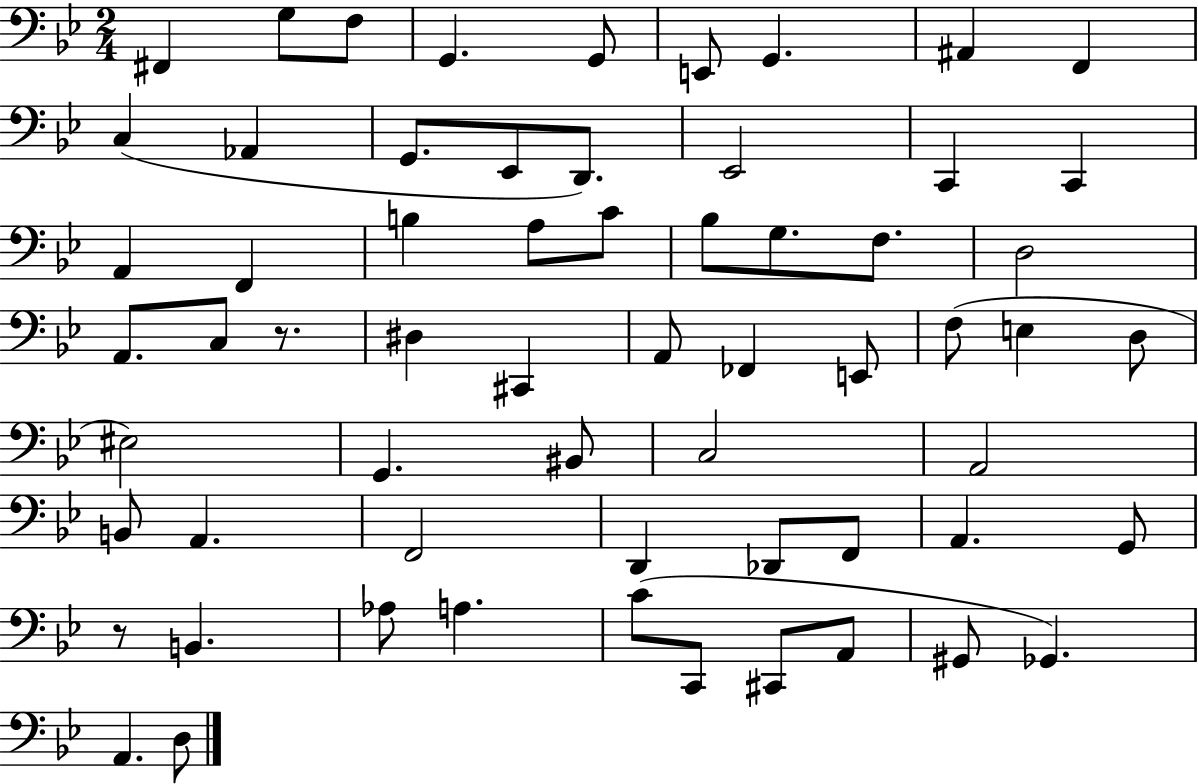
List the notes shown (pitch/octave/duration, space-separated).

F#2/q G3/e F3/e G2/q. G2/e E2/e G2/q. A#2/q F2/q C3/q Ab2/q G2/e. Eb2/e D2/e. Eb2/h C2/q C2/q A2/q F2/q B3/q A3/e C4/e Bb3/e G3/e. F3/e. D3/h A2/e. C3/e R/e. D#3/q C#2/q A2/e Fb2/q E2/e F3/e E3/q D3/e E#3/h G2/q. B#2/e C3/h A2/h B2/e A2/q. F2/h D2/q Db2/e F2/e A2/q. G2/e R/e B2/q. Ab3/e A3/q. C4/e C2/e C#2/e A2/e G#2/e Gb2/q. A2/q. D3/e